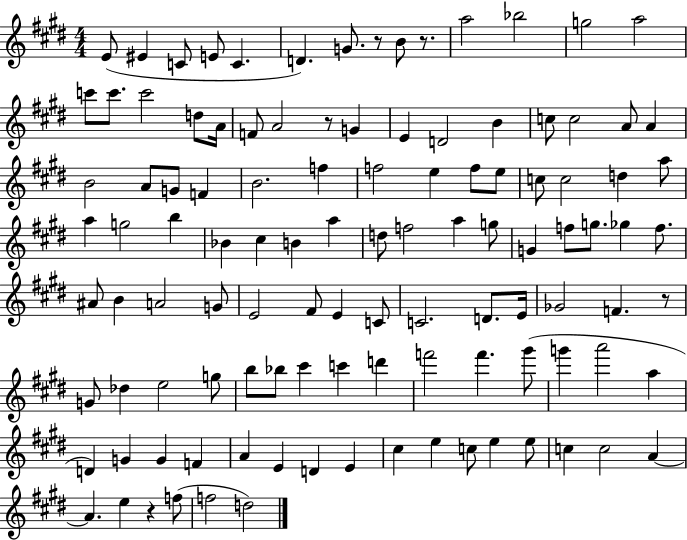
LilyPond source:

{
  \clef treble
  \numericTimeSignature
  \time 4/4
  \key e \major
  e'8( eis'4 c'8 e'8 c'4. | d'4.) g'8. r8 b'8 r8. | a''2 bes''2 | g''2 a''2 | \break c'''8 c'''8. c'''2 d''8 a'16 | f'8 a'2 r8 g'4 | e'4 d'2 b'4 | c''8 c''2 a'8 a'4 | \break b'2 a'8 g'8 f'4 | b'2. f''4 | f''2 e''4 f''8 e''8 | c''8 c''2 d''4 a''8 | \break a''4 g''2 b''4 | bes'4 cis''4 b'4 a''4 | d''8 f''2 a''4 g''8 | g'4 f''8 g''8. ges''4 f''8. | \break ais'8 b'4 a'2 g'8 | e'2 fis'8 e'4 c'8 | c'2. d'8. e'16 | ges'2 f'4. r8 | \break g'8 des''4 e''2 g''8 | b''8 bes''8 cis'''4 c'''4 d'''4 | f'''2 f'''4. gis'''8( | g'''4 a'''2 a''4 | \break d'4) g'4 g'4 f'4 | a'4 e'4 d'4 e'4 | cis''4 e''4 c''8 e''4 e''8 | c''4 c''2 a'4~ | \break a'4. e''4 r4 f''8( | f''2 d''2) | \bar "|."
}